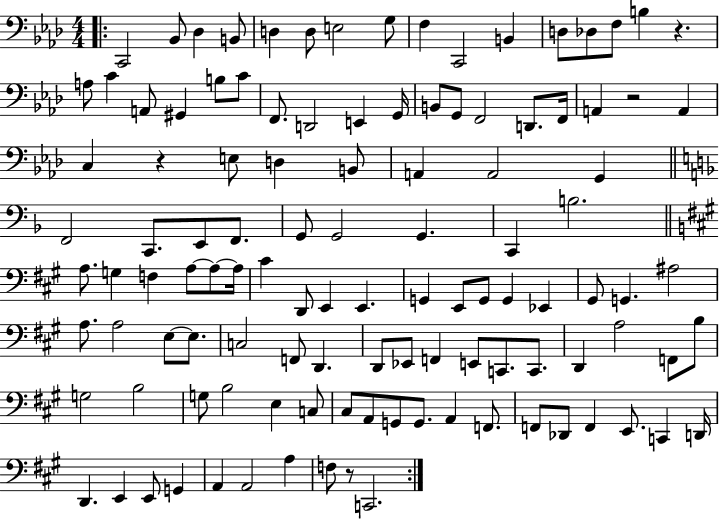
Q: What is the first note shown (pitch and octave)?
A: C2